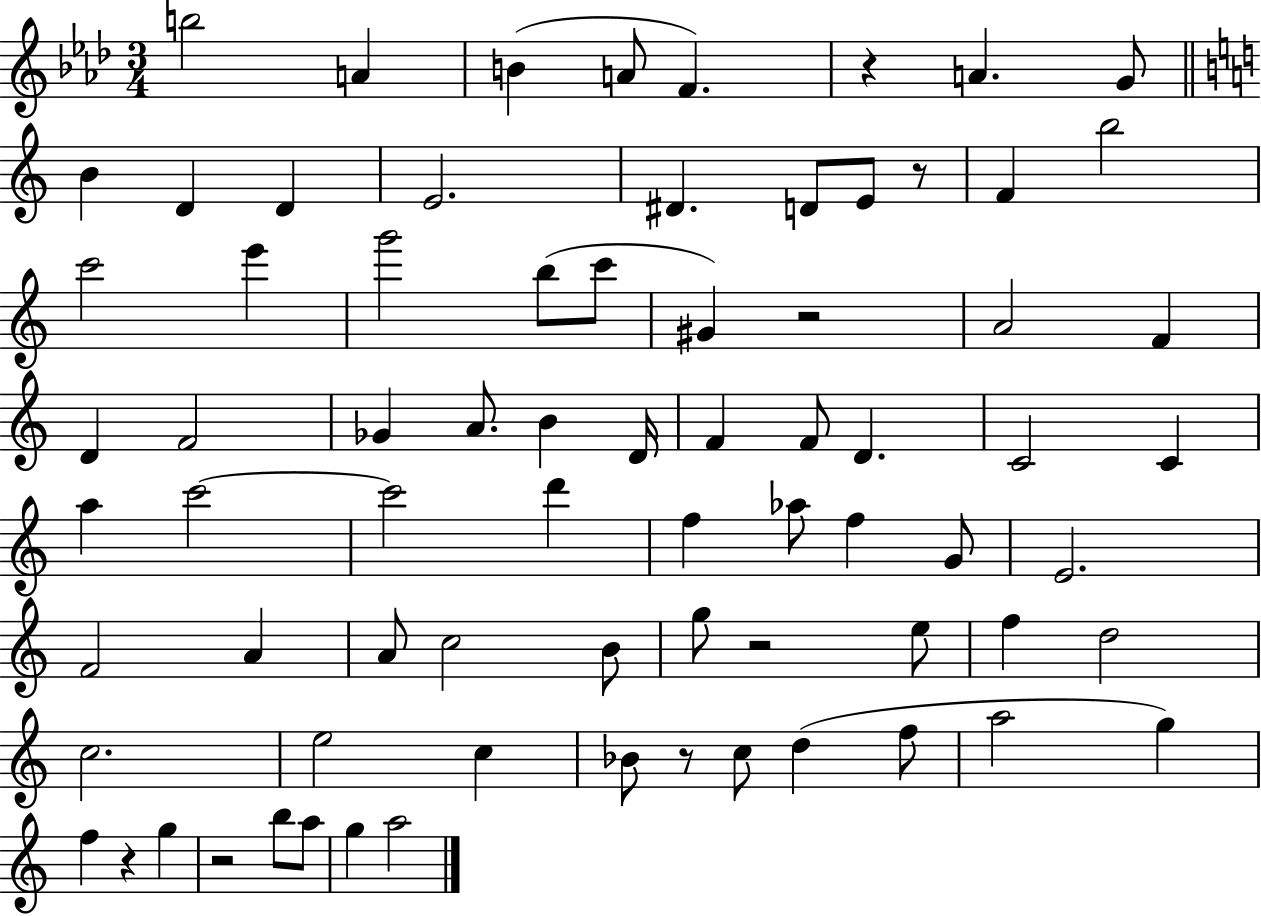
X:1
T:
M:3/4
L:1/8
K:Ab
=b4 =A2 | (=B2 =A F3) | z2 =A3 G ||
K:C
B2 D2 D2 | E6 | ^D3 =D E z | F2 b4 |
c'4 e'2 | g'4 (b c' | ^G2) z4 | A4 F2 |
D2 F4 | _G2 A3/2 B2 D/2 | F2 F D3 | C4 C2 |
a2 c'4- | c'4 d'2 | f2 _a f2 G | E6 |
F4 A2 | A c4 B | g z4 e | f2 d4 |
c6 | e4 c2 | _B z c (d2 f | a4 g2) |
f2 z2 g2 | z4 b a | g2 a4 |]